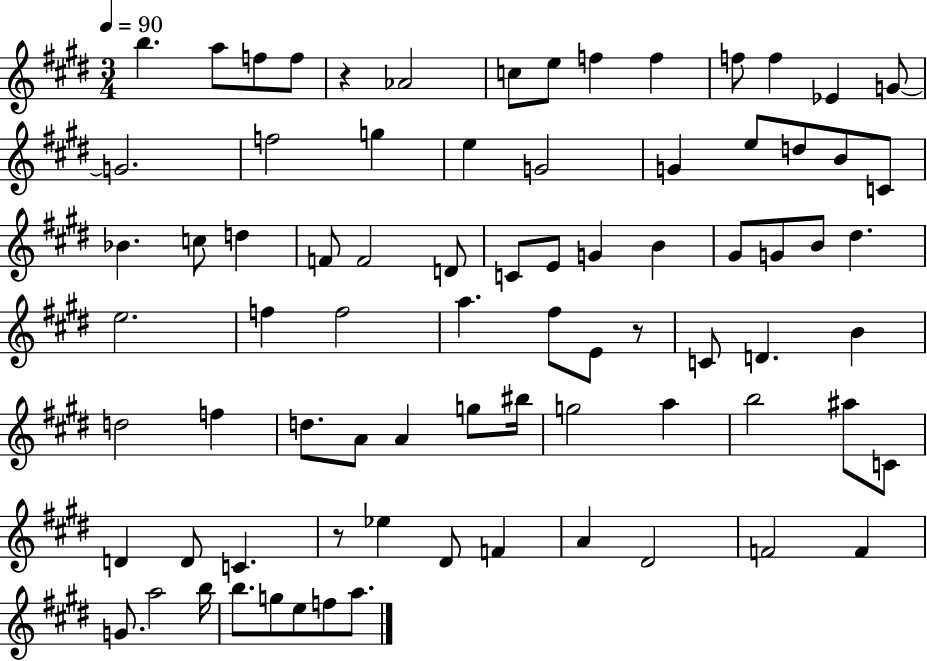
{
  \clef treble
  \numericTimeSignature
  \time 3/4
  \key e \major
  \tempo 4 = 90
  b''4. a''8 f''8 f''8 | r4 aes'2 | c''8 e''8 f''4 f''4 | f''8 f''4 ees'4 g'8~ | \break g'2. | f''2 g''4 | e''4 g'2 | g'4 e''8 d''8 b'8 c'8 | \break bes'4. c''8 d''4 | f'8 f'2 d'8 | c'8 e'8 g'4 b'4 | gis'8 g'8 b'8 dis''4. | \break e''2. | f''4 f''2 | a''4. fis''8 e'8 r8 | c'8 d'4. b'4 | \break d''2 f''4 | d''8. a'8 a'4 g''8 bis''16 | g''2 a''4 | b''2 ais''8 c'8 | \break d'4 d'8 c'4. | r8 ees''4 dis'8 f'4 | a'4 dis'2 | f'2 f'4 | \break g'8. a''2 b''16 | b''8. g''8 e''8 f''8 a''8. | \bar "|."
}